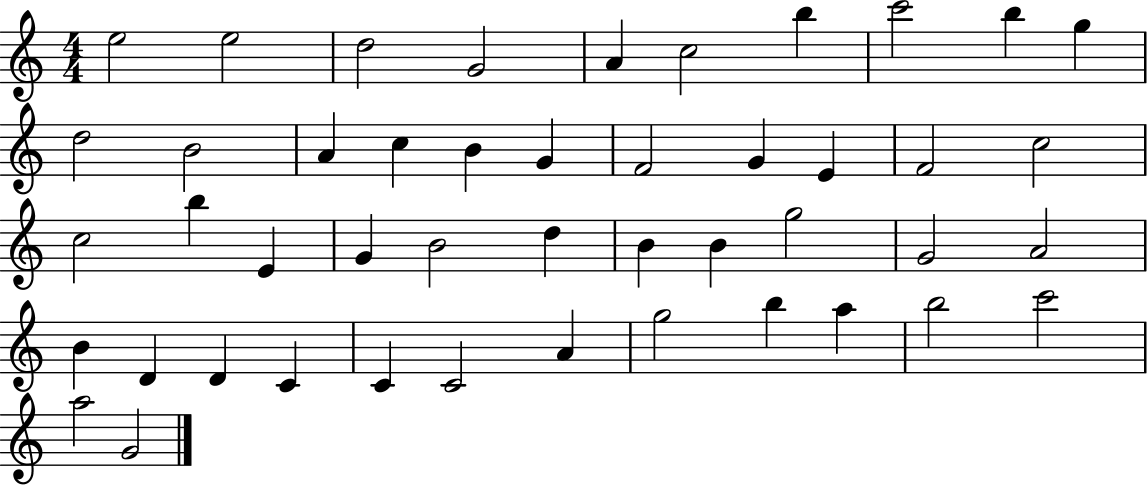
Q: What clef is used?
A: treble